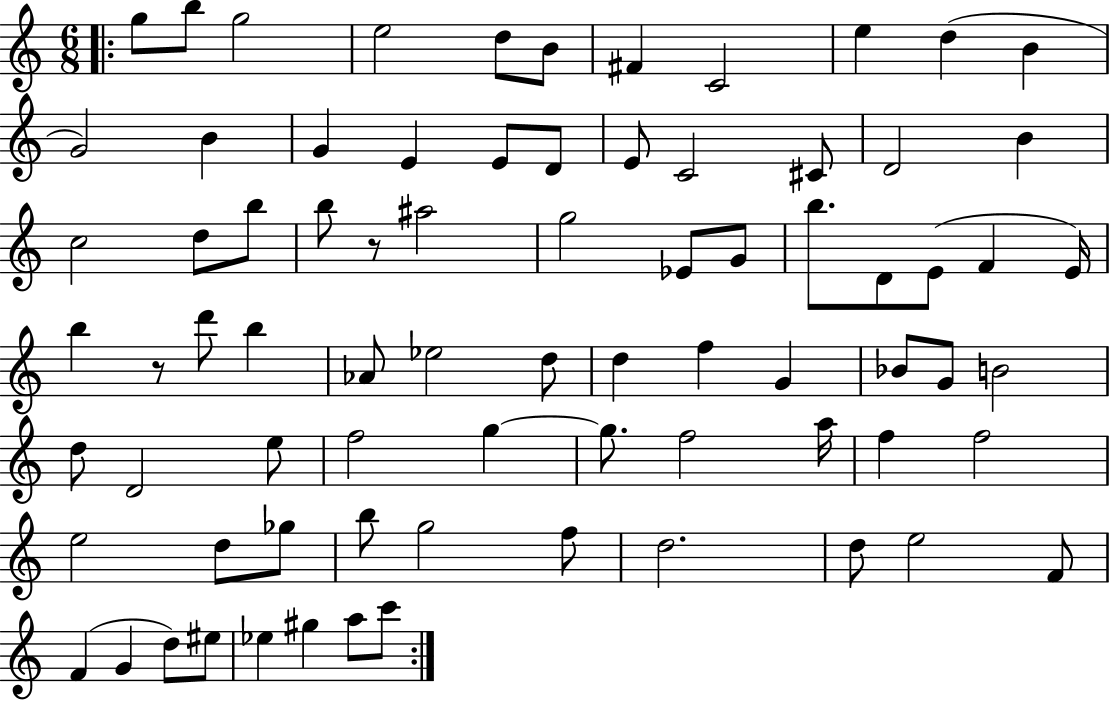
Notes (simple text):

G5/e B5/e G5/h E5/h D5/e B4/e F#4/q C4/h E5/q D5/q B4/q G4/h B4/q G4/q E4/q E4/e D4/e E4/e C4/h C#4/e D4/h B4/q C5/h D5/e B5/e B5/e R/e A#5/h G5/h Eb4/e G4/e B5/e. D4/e E4/e F4/q E4/s B5/q R/e D6/e B5/q Ab4/e Eb5/h D5/e D5/q F5/q G4/q Bb4/e G4/e B4/h D5/e D4/h E5/e F5/h G5/q G5/e. F5/h A5/s F5/q F5/h E5/h D5/e Gb5/e B5/e G5/h F5/e D5/h. D5/e E5/h F4/e F4/q G4/q D5/e E#5/e Eb5/q G#5/q A5/e C6/e